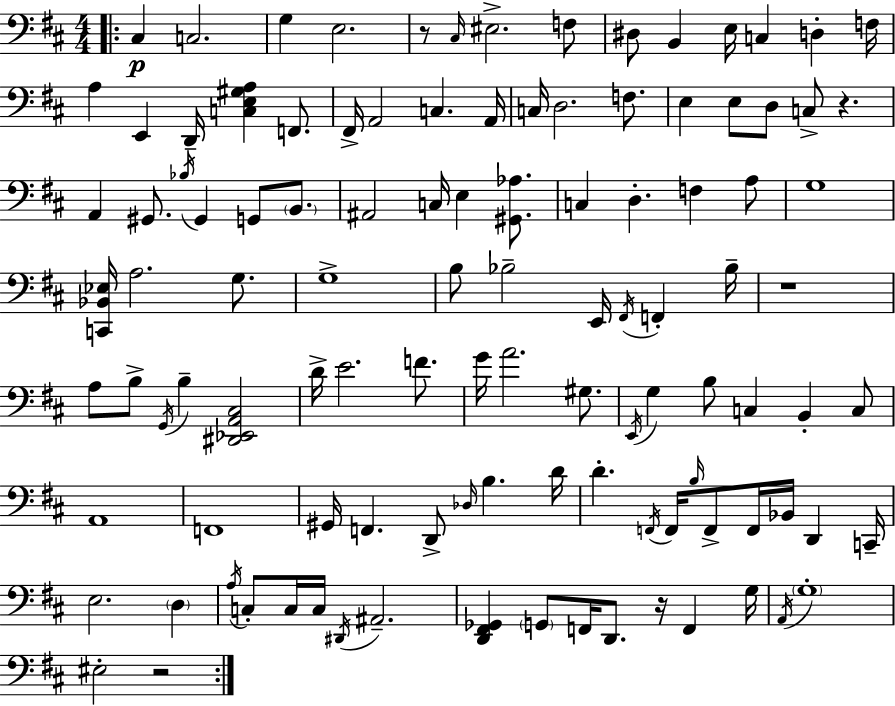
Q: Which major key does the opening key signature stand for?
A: D major